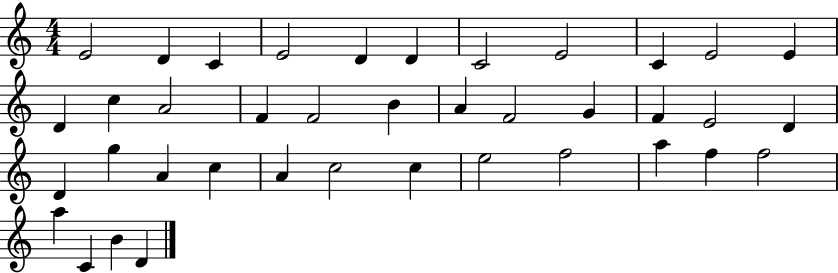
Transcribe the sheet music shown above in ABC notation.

X:1
T:
M:4/4
L:1/8
K:C
E4 D2 C2 | E4 D2 D2 | C4 E4 | C2 E4 E2 |
D2 c2 A4 | F2 F4 B2 | A2 F4 G2 | F2 E4 D2 |
D2 g2 A2 c2 | A2 c4 c2 | e4 f4 | a2 f2 f4 |
a2 C2 B2 D2 |]